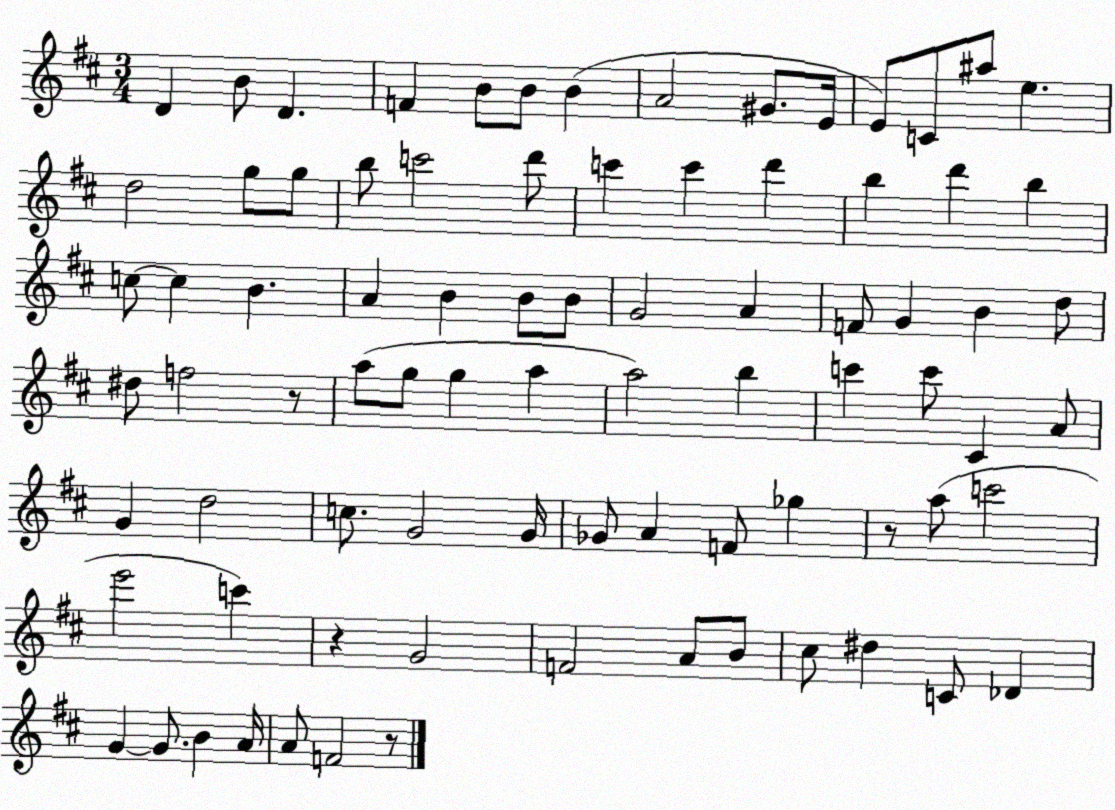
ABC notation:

X:1
T:
M:3/4
L:1/8
K:D
D2 B D3 | =F2 B B (B2 | A4 ^G3/2 E/2 | E) =C ^a e3 |
d4 g g | b =c'4 d' | =c'2 =c'2 d'2 | b2 d'2 b2 |
=c- =c2 B3 | A2 B2 B B | G4 A2 | =F G2 B2 d |
^d =f4 z | (a g g2 a2 | a4) b2 | =c'2 =c' ^C2 A |
G2 d4 | =c3/2 G4 G/2 | _G A2 =F _g2 | z (a =c'4 |
e'4 =c'2) | z2 G4 | =F4 A B | c ^d2 =C _D2 |
G2- G3/2 B2 A/2 | A =F4 z |]